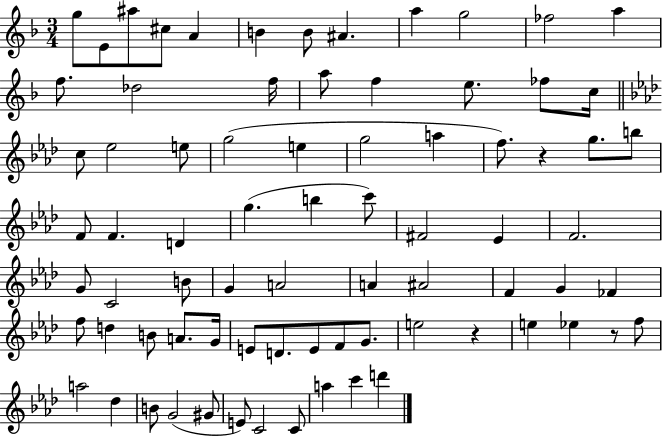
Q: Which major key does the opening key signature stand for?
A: F major